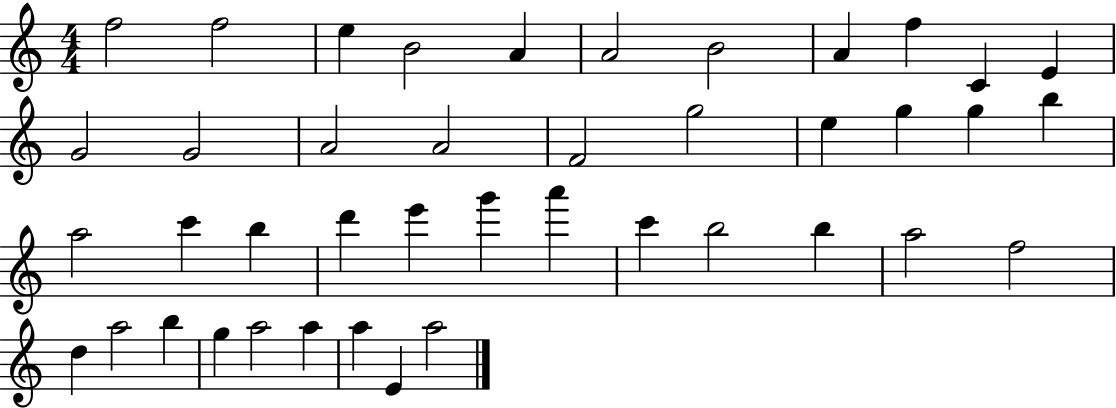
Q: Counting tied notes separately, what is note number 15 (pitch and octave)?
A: A4